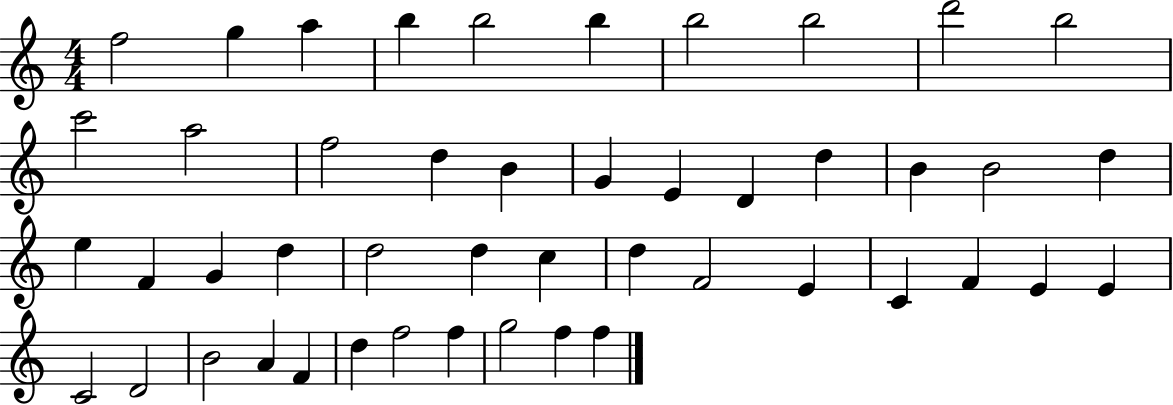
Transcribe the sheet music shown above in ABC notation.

X:1
T:
M:4/4
L:1/8
K:C
f4 g2 a2 | b2 b4 b2 | b4 b4 | d'4 b4 |
c'4 a4 | f4 d2 B2 | G2 E2 D2 d2 | B2 B4 d2 |
e2 F2 G2 d2 | d4 d2 c2 | d2 F4 E2 | C2 F2 E2 E2 |
C4 D4 | B4 A2 F2 | d2 f4 f2 | g4 f2 f2 |]